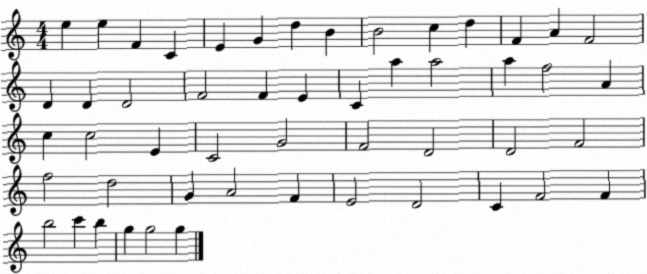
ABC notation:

X:1
T:
M:4/4
L:1/8
K:C
e2 e2 F2 C2 | E2 G2 d2 B2 | B4 c2 d2 | F2 A2 F4 |
D2 D2 D4 | F4 F2 E2 | C2 a2 a4 | a2 f4 A2 |
c2 c4 E2 | C4 G4 | F4 D4 | D4 F4 |
f4 d4 | G2 A4 F2 | E4 D4 | C2 F4 F2 |
b4 c'2 b2 | g2 g4 g2 |]